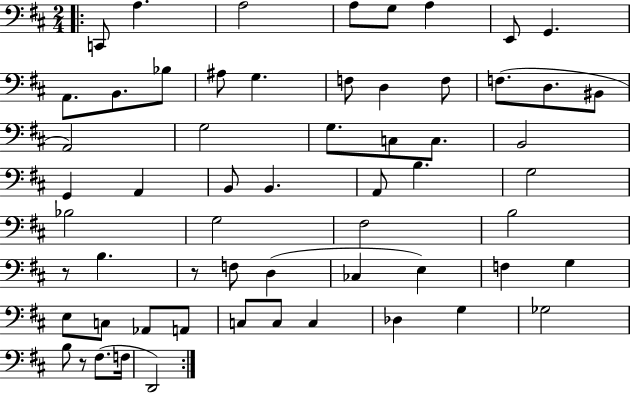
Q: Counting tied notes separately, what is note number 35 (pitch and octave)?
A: F#3